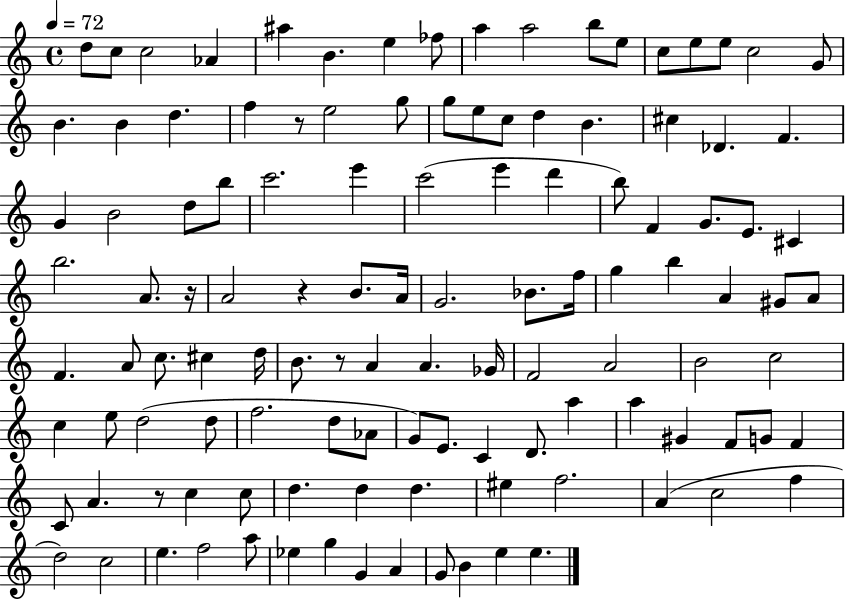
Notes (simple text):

D5/e C5/e C5/h Ab4/q A#5/q B4/q. E5/q Fb5/e A5/q A5/h B5/e E5/e C5/e E5/e E5/e C5/h G4/e B4/q. B4/q D5/q. F5/q R/e E5/h G5/e G5/e E5/e C5/e D5/q B4/q. C#5/q Db4/q. F4/q. G4/q B4/h D5/e B5/e C6/h. E6/q C6/h E6/q D6/q B5/e F4/q G4/e. E4/e. C#4/q B5/h. A4/e. R/s A4/h R/q B4/e. A4/s G4/h. Bb4/e. F5/s G5/q B5/q A4/q G#4/e A4/e F4/q. A4/e C5/e. C#5/q D5/s B4/e. R/e A4/q A4/q. Gb4/s F4/h A4/h B4/h C5/h C5/q E5/e D5/h D5/e F5/h. D5/e Ab4/e G4/e E4/e. C4/q D4/e. A5/q A5/q G#4/q F4/e G4/e F4/q C4/e A4/q. R/e C5/q C5/e D5/q. D5/q D5/q. E#5/q F5/h. A4/q C5/h F5/q D5/h C5/h E5/q. F5/h A5/e Eb5/q G5/q G4/q A4/q G4/e B4/q E5/q E5/q.